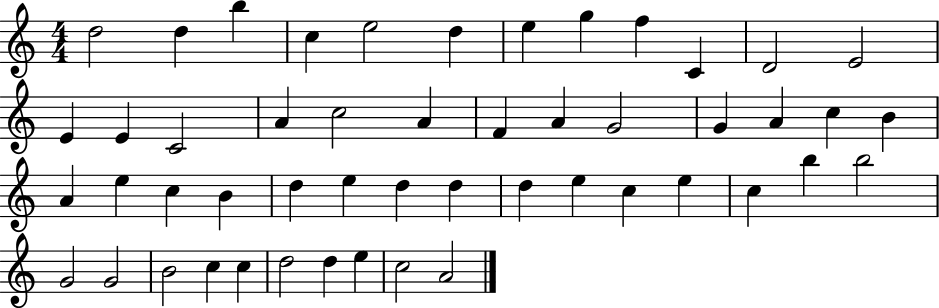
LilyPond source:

{
  \clef treble
  \numericTimeSignature
  \time 4/4
  \key c \major
  d''2 d''4 b''4 | c''4 e''2 d''4 | e''4 g''4 f''4 c'4 | d'2 e'2 | \break e'4 e'4 c'2 | a'4 c''2 a'4 | f'4 a'4 g'2 | g'4 a'4 c''4 b'4 | \break a'4 e''4 c''4 b'4 | d''4 e''4 d''4 d''4 | d''4 e''4 c''4 e''4 | c''4 b''4 b''2 | \break g'2 g'2 | b'2 c''4 c''4 | d''2 d''4 e''4 | c''2 a'2 | \break \bar "|."
}